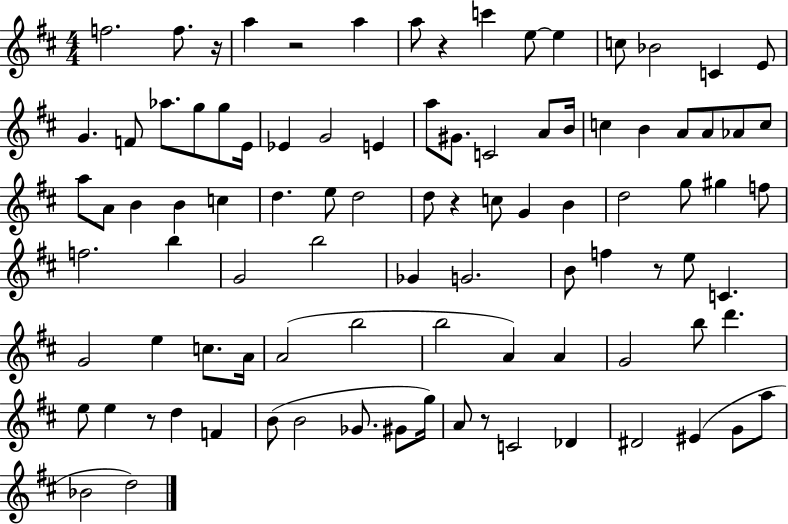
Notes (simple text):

F5/h. F5/e. R/s A5/q R/h A5/q A5/e R/q C6/q E5/e E5/q C5/e Bb4/h C4/q E4/e G4/q. F4/e Ab5/e. G5/e G5/e E4/s Eb4/q G4/h E4/q A5/e G#4/e. C4/h A4/e B4/s C5/q B4/q A4/e A4/e Ab4/e C5/e A5/e A4/e B4/q B4/q C5/q D5/q. E5/e D5/h D5/e R/q C5/e G4/q B4/q D5/h G5/e G#5/q F5/e F5/h. B5/q G4/h B5/h Gb4/q G4/h. B4/e F5/q R/e E5/e C4/q. G4/h E5/q C5/e. A4/s A4/h B5/h B5/h A4/q A4/q G4/h B5/e D6/q. E5/e E5/q R/e D5/q F4/q B4/e B4/h Gb4/e. G#4/e G5/s A4/e R/e C4/h Db4/q D#4/h E#4/q G4/e A5/e Bb4/h D5/h